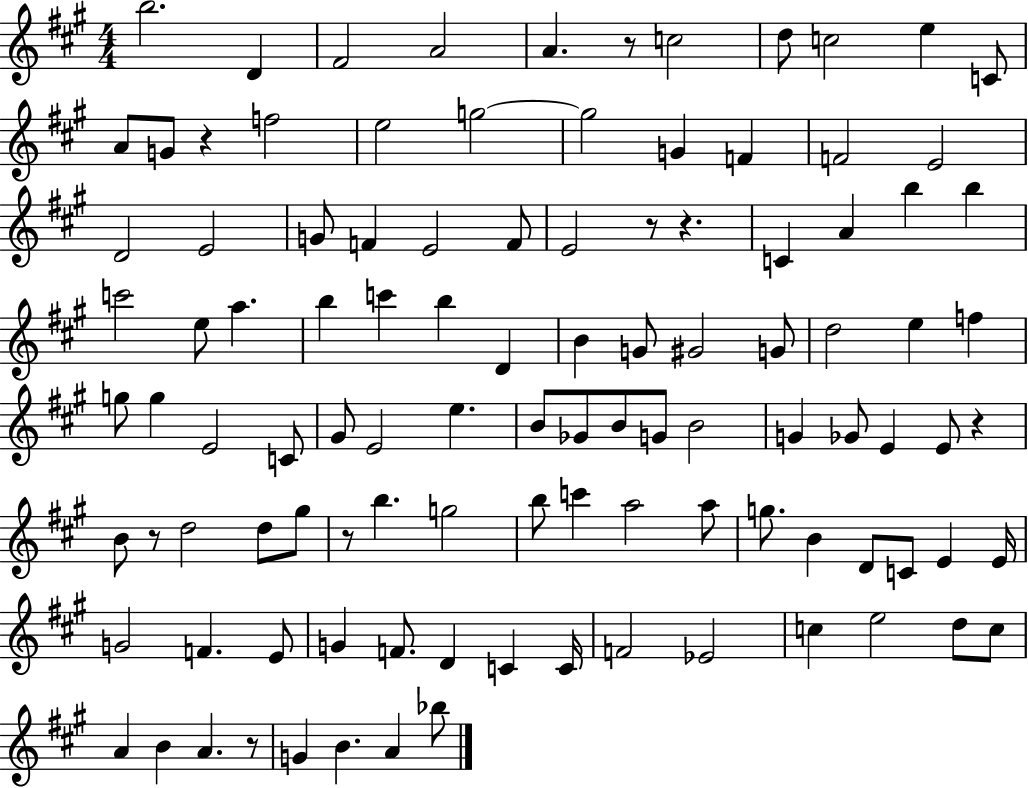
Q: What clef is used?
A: treble